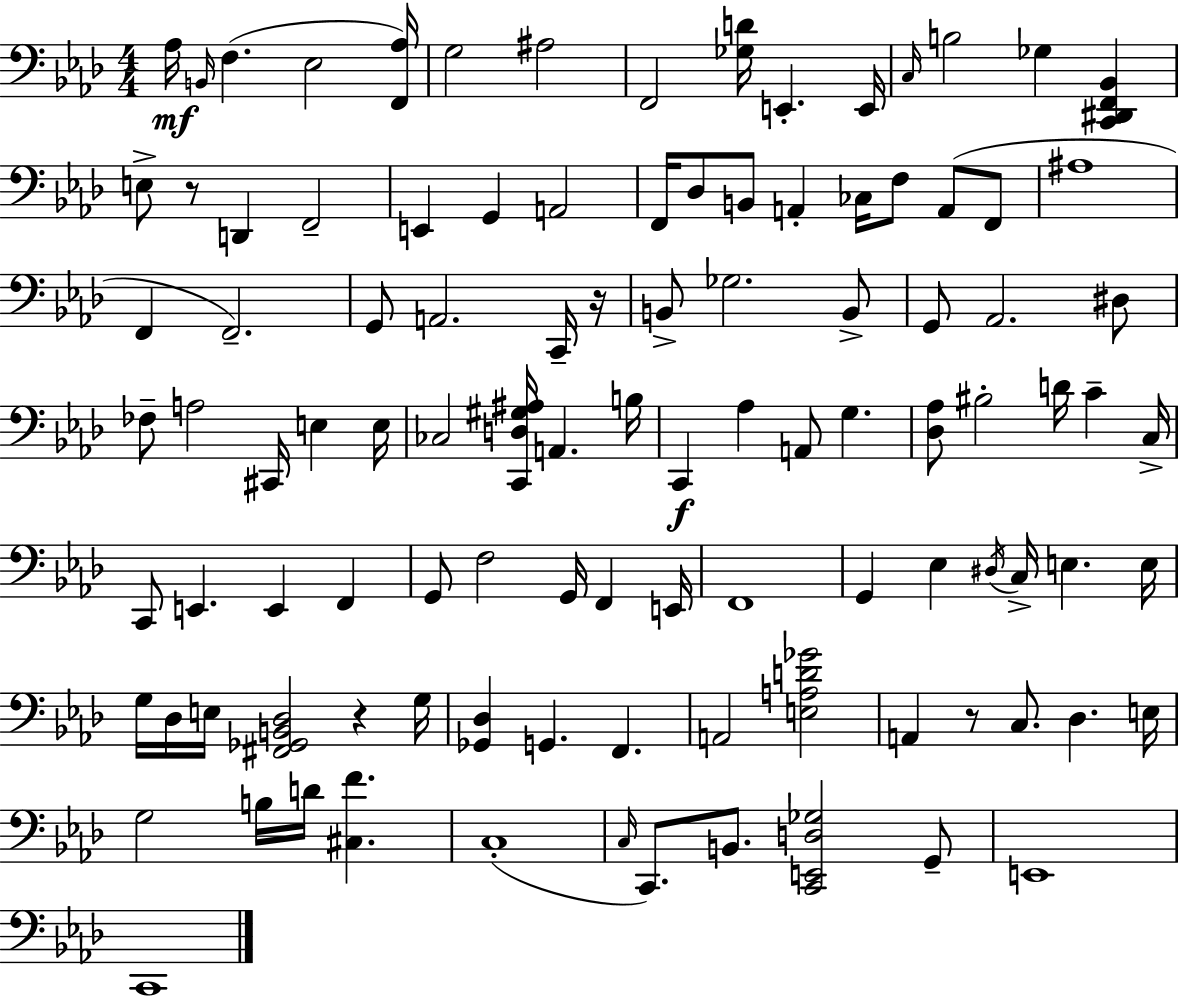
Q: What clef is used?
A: bass